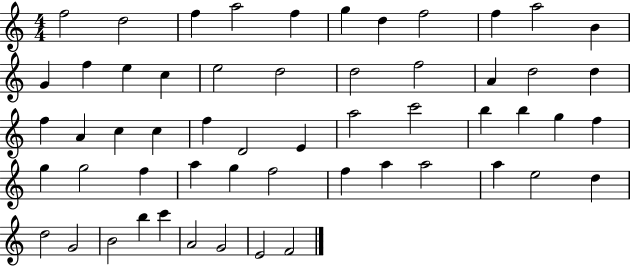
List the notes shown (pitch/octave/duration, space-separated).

F5/h D5/h F5/q A5/h F5/q G5/q D5/q F5/h F5/q A5/h B4/q G4/q F5/q E5/q C5/q E5/h D5/h D5/h F5/h A4/q D5/h D5/q F5/q A4/q C5/q C5/q F5/q D4/h E4/q A5/h C6/h B5/q B5/q G5/q F5/q G5/q G5/h F5/q A5/q G5/q F5/h F5/q A5/q A5/h A5/q E5/h D5/q D5/h G4/h B4/h B5/q C6/q A4/h G4/h E4/h F4/h